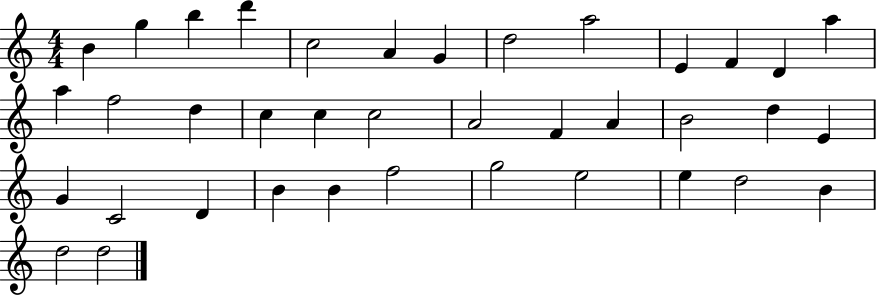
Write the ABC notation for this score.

X:1
T:
M:4/4
L:1/8
K:C
B2 g2 b2 d'2 | c4 A2 G2 | d4 a4 | E2 F2 D2 a2 |
a2 f4 d2 | c2 c2 c4 | A4 F2 A2 | B4 d2 E2 |
G2 C4 D2 | B2 B2 f4 | g4 e4 | e2 d4 B2 |
d4 d4 |]